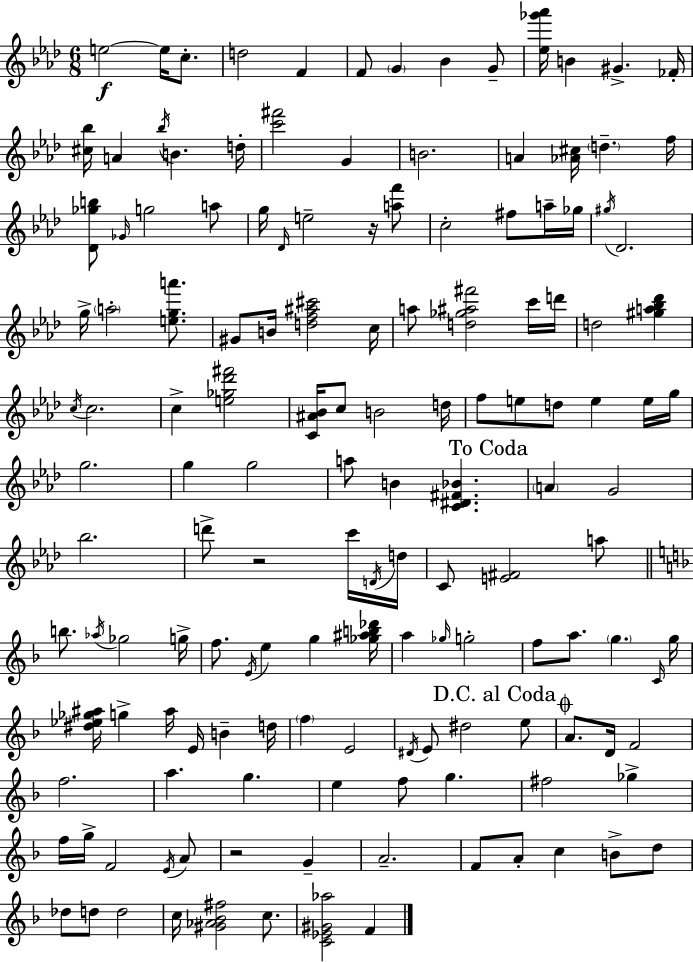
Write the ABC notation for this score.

X:1
T:
M:6/8
L:1/8
K:Fm
!f!=e4- =e/2 .c3/2 | =d4 F2 | F G2 B2 !tenuto!G | [e_g'a']/2 =B2 !accent!^G3 ._F/2 |
[^cb]/2 =A2 {/b/2} =B3 .=d/2 | [c'^f']4 G2 | =B6 | =A2 [_A^c]/2 !tenuto!=d3 f/2 |
[D_g=b] {_G/2} =g4 =a | g/2 {D/2} !tenuto!=e4 z/2 [=af'] | .c4 ^f !tenuto!=a/2 _g/2 | {/^g/2} D6 |
!accent!g/2 .=a4 [=eg=a']3/2 | ^G =B/2 [=df^a^c']4 =c/2 | =a [=d_g^a^f']4 c'/2 =d'/2 | =d4 [^g=ab_d']2 |
{/c/2} c6 | !accent!c2 [=e_gd'^f']4 | [C^AB]/2 c =B4 =d/2 | f =e =d =e2 =e/2 g/2 |
g6 | g2 g4 | =a =B2 [C^D^F_B]3 "^To Coda"| =A2 G4 |
b6 | !accent!=d' z4 c'/2 {/=D/2} =d/2 | C [=E^F]4 =a ||
K:Dm
=b3/2 {/_a/2} _g4 !accent!=g/2 | f3/2 {/E/2} e2 g2 [_g^a=b_d']/2 | a2 {_g/2} .=g4 | f a3/2 g3 {C/2} g/2 |
[^d_e_g^a]/2 !accent!=g2 ^a/2 =E/2 !tenuto!=B2 =d/2 | f2 E4 | {/^D/2} E ^d4 e "^D.C. al Coda"| !coda!A3/2 D/2 F4 |
f6 | a3 g3 | e2 f g3 | ^f4 !accent!_g2 |
f/2 !accent!g/2 F4 {/E/2} A | z4 !tenuto!G2 | !tenuto!A6 | F .A c2 !accent!=B d |
_d =d =d4 | c/2 [^G_AB^f]4 c3/2 | [C_E^G_a]4 F2 |]